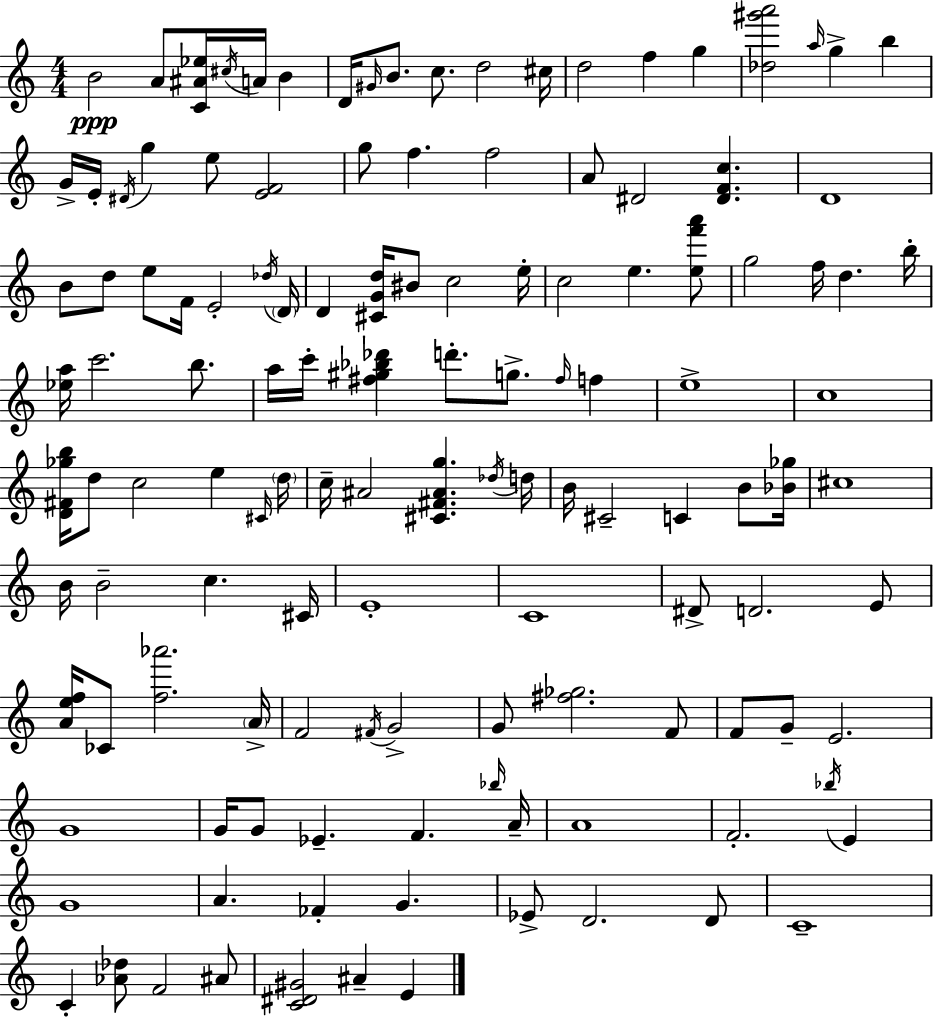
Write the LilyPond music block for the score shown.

{
  \clef treble
  \numericTimeSignature
  \time 4/4
  \key c \major
  b'2\ppp a'8 <c' ais' ees''>16 \acciaccatura { cis''16 } a'16 b'4 | d'16 \grace { gis'16 } b'8. c''8. d''2 cis''16 | d''2 f''4 g''4 | <des'' gis''' a'''>2 \grace { a''16 } g''4-> b''4 | \break g'16-> e'16-. \acciaccatura { dis'16 } g''4 e''8 <e' f'>2 | g''8 f''4. f''2 | a'8 dis'2 <dis' f' c''>4. | d'1 | \break b'8 d''8 e''8 f'16 e'2-. \acciaccatura { des''16 } \parenthesize d'16 | d'4 <cis' g' d''>16 bis'8 c''2 e''16-. | c''2 e''4. <e'' f''' a'''>8 | g''2 f''16 d''4. b''16-. | \break <ees'' a''>16 c'''2. b''8. | a''16 c'''16-. <fis'' gis'' bes'' des'''>4 d'''8.-. g''8.-> \grace { fis''16 } f''4 | e''1-> | c''1 | \break <d' fis' ges'' b''>16 d''8 c''2 e''4 \grace { cis'16 } \parenthesize d''16 | c''16-- ais'2 <cis' fis' ais' g''>4. \acciaccatura { des''16 } d''16 | b'16 cis'2-- c'4 b'8 <bes' ges''>16 | cis''1 | \break b'16 b'2-- c''4. cis'16 | e'1-. | c'1 | dis'8-> d'2. e'8 | \break <a' e'' f''>16 ces'8 <f'' aes'''>2. \parenthesize a'16-> | f'2 \acciaccatura { fis'16 } g'2-> | g'8 <fis'' ges''>2. f'8 | f'8 g'8-- e'2. | \break g'1 | g'16 g'8 ees'4.-- f'4. \grace { bes''16 } a'16-- | a'1 | f'2.-. \acciaccatura { bes''16 } e'4 | \break g'1 | a'4. fes'4-. g'4. | ees'8-> d'2. d'8 | c'1-- | \break c'4-. <aes' des''>8 f'2 ais'8 | <c' dis' gis'>2 ais'4-- e'4 | \bar "|."
}